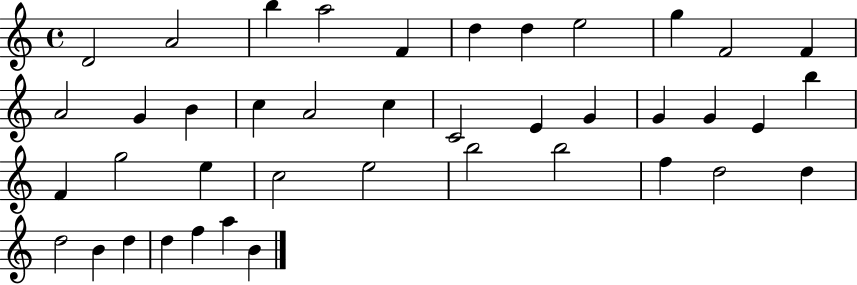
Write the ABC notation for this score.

X:1
T:
M:C
L:1/8
K:C
D4 A4 | b2 a4 F2 | d2 d2 e4 | g2 F4 F2 |
A4 G2 B2 | c2 A4 c2 | C4 E2 G2 | G2 G2 E2 b2 |
F2 g4 e2 | c4 e4 | b4 b4 | f2 d4 d2 |
d4 B2 d2 | d2 f2 a2 B2 |]